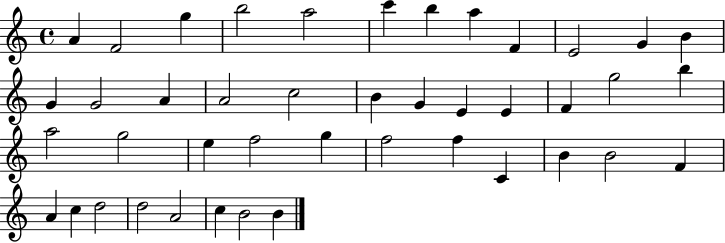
A4/q F4/h G5/q B5/h A5/h C6/q B5/q A5/q F4/q E4/h G4/q B4/q G4/q G4/h A4/q A4/h C5/h B4/q G4/q E4/q E4/q F4/q G5/h B5/q A5/h G5/h E5/q F5/h G5/q F5/h F5/q C4/q B4/q B4/h F4/q A4/q C5/q D5/h D5/h A4/h C5/q B4/h B4/q